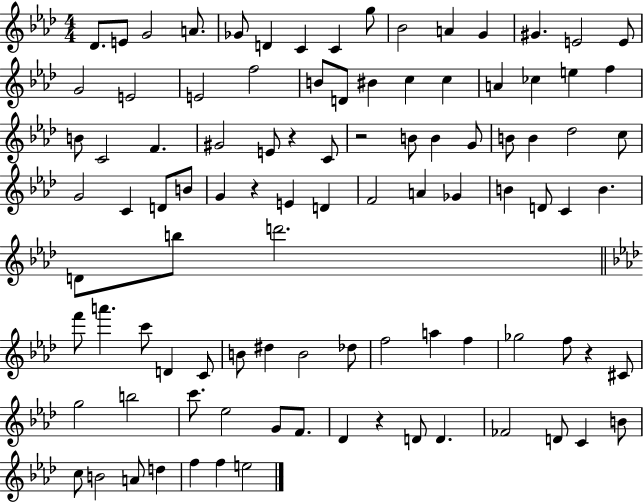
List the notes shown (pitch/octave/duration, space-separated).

Db4/e. E4/e G4/h A4/e. Gb4/e D4/q C4/q C4/q G5/e Bb4/h A4/q G4/q G#4/q. E4/h E4/e G4/h E4/h E4/h F5/h B4/e D4/e B#4/q C5/q C5/q A4/q Cb5/q E5/q F5/q B4/e C4/h F4/q. G#4/h E4/e R/q C4/e R/h B4/e B4/q G4/e B4/e B4/q Db5/h C5/e G4/h C4/q D4/e B4/e G4/q R/q E4/q D4/q F4/h A4/q Gb4/q B4/q D4/e C4/q B4/q. D4/e B5/e D6/h. F6/e A6/q. C6/e D4/q C4/e B4/e D#5/q B4/h Db5/e F5/h A5/q F5/q Gb5/h F5/e R/q C#4/e G5/h B5/h C6/e. Eb5/h G4/e F4/e. Db4/q R/q D4/e D4/q. Fb4/h D4/e C4/q B4/e C5/e B4/h A4/e D5/q F5/q F5/q E5/h